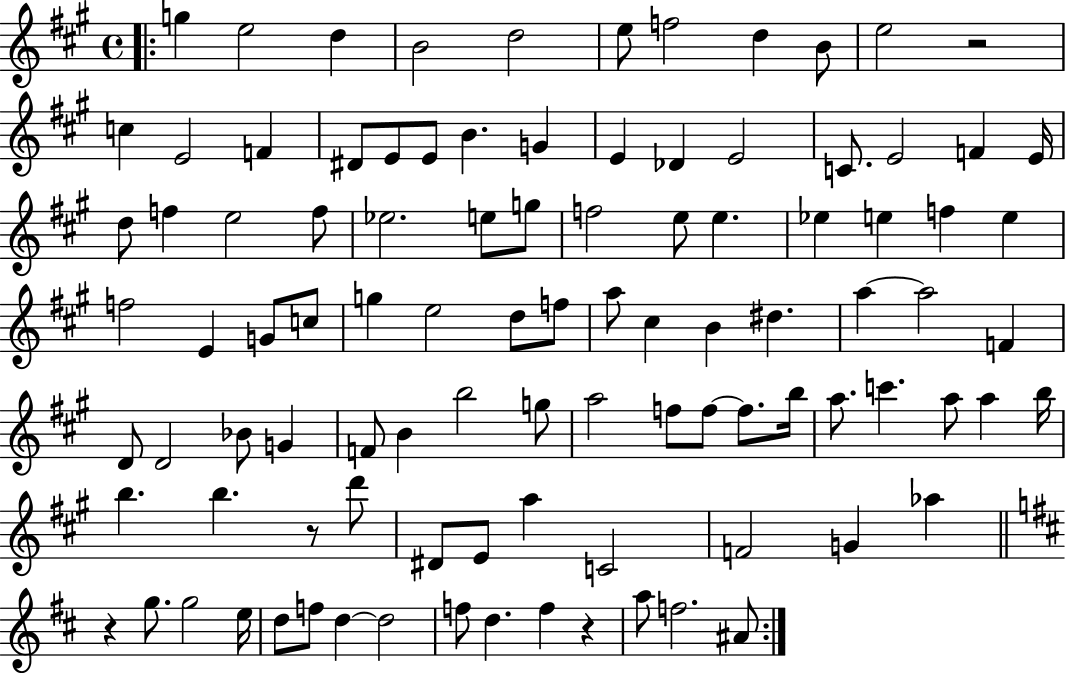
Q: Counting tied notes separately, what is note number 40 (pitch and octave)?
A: F5